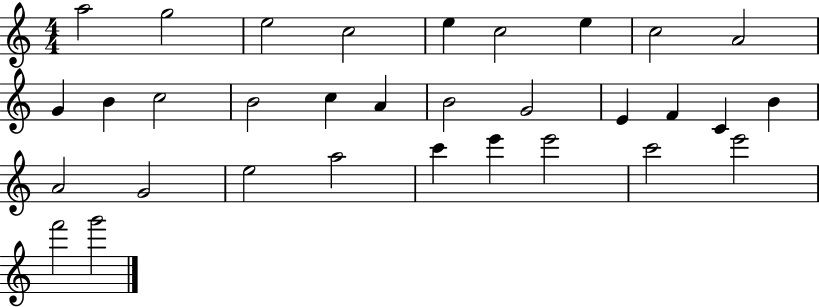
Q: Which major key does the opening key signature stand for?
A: C major